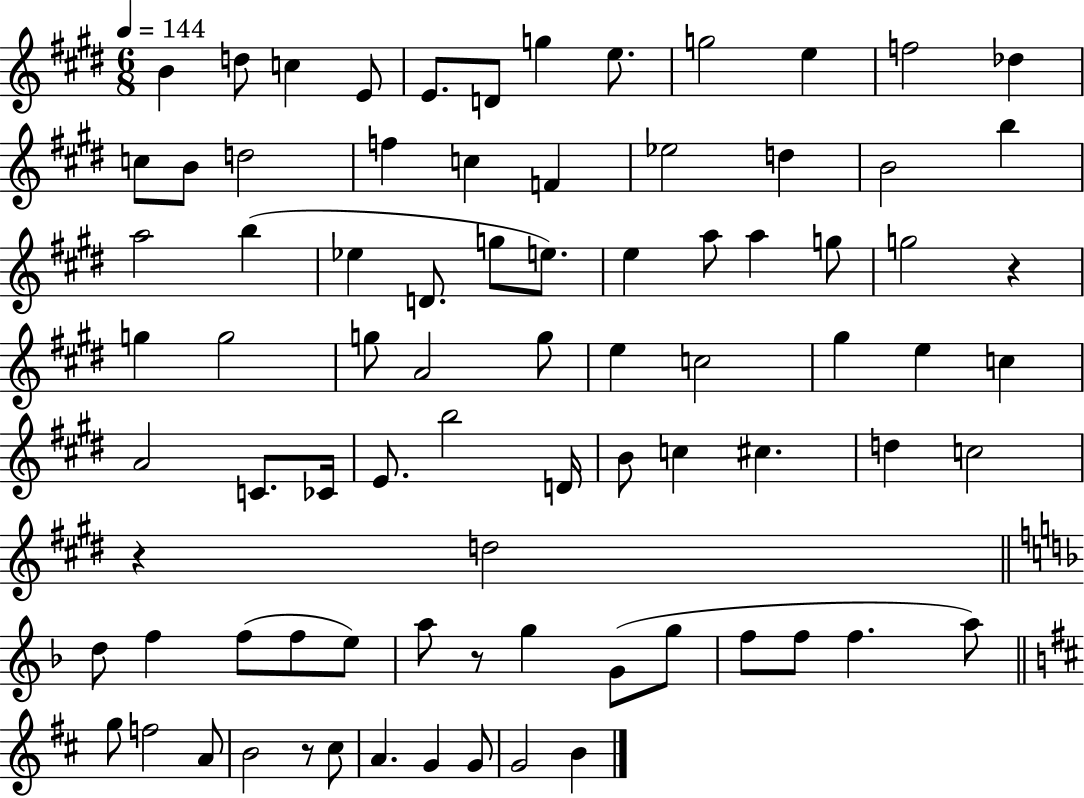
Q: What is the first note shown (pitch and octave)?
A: B4